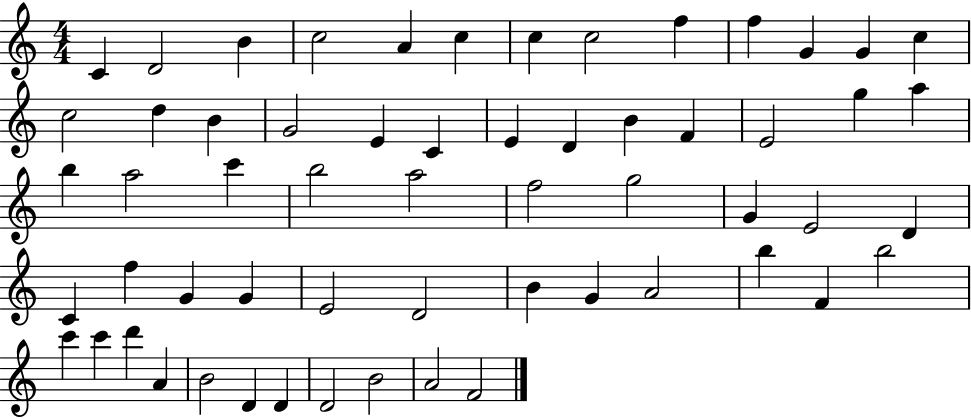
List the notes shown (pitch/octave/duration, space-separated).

C4/q D4/h B4/q C5/h A4/q C5/q C5/q C5/h F5/q F5/q G4/q G4/q C5/q C5/h D5/q B4/q G4/h E4/q C4/q E4/q D4/q B4/q F4/q E4/h G5/q A5/q B5/q A5/h C6/q B5/h A5/h F5/h G5/h G4/q E4/h D4/q C4/q F5/q G4/q G4/q E4/h D4/h B4/q G4/q A4/h B5/q F4/q B5/h C6/q C6/q D6/q A4/q B4/h D4/q D4/q D4/h B4/h A4/h F4/h